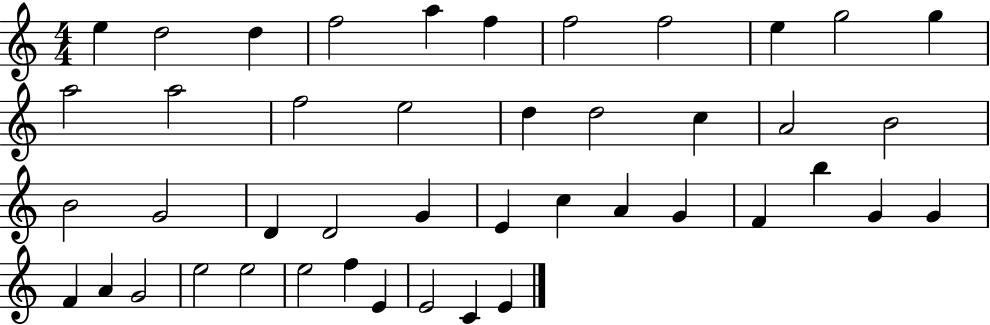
{
  \clef treble
  \numericTimeSignature
  \time 4/4
  \key c \major
  e''4 d''2 d''4 | f''2 a''4 f''4 | f''2 f''2 | e''4 g''2 g''4 | \break a''2 a''2 | f''2 e''2 | d''4 d''2 c''4 | a'2 b'2 | \break b'2 g'2 | d'4 d'2 g'4 | e'4 c''4 a'4 g'4 | f'4 b''4 g'4 g'4 | \break f'4 a'4 g'2 | e''2 e''2 | e''2 f''4 e'4 | e'2 c'4 e'4 | \break \bar "|."
}